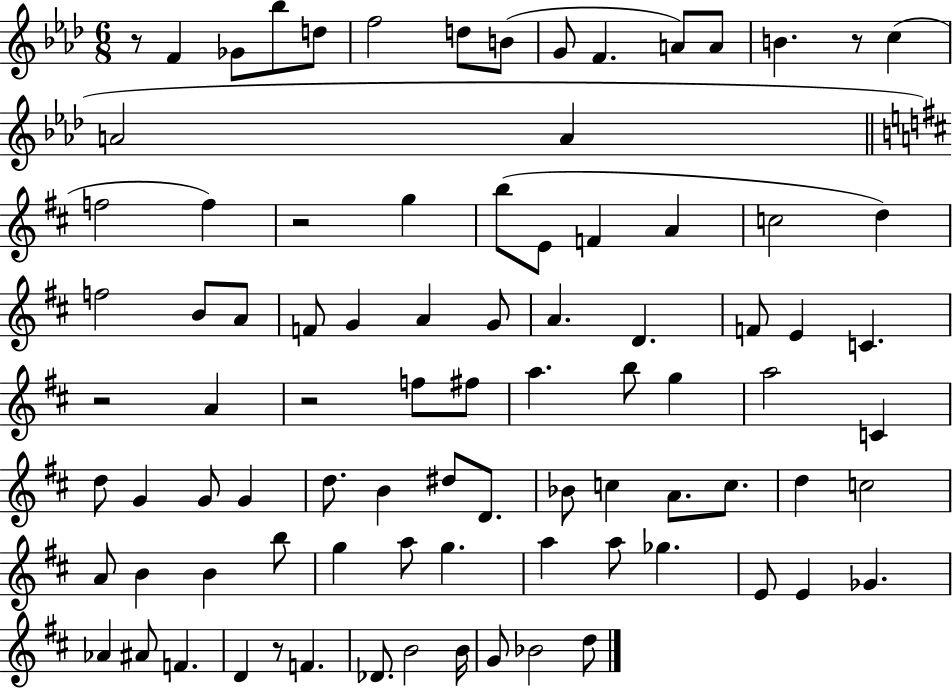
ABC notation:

X:1
T:
M:6/8
L:1/8
K:Ab
z F2 _G b =d | f4 =d (=B | G F3 =A) =A | =B3 z (c2 |
=A4 =A2 ||
K:D
=f4 =f2) | z4 g2 | (b E =F2 A2 | =c4 d2) |
=f4 B A | =F G2 A2 G | A3 D3 | =F E2 =C3 |
z4 A2 | z4 =f ^f | a3 b g2 | a4 =C2 |
d G2 G G2 | d3/2 B2 ^d =D3/2 | _B =c2 A3/2 =c3/2 | d2 =c4 |
A B2 B2 b | g2 a g3 | a2 a _g3 | E E2 _G3 |
_A2 ^A =F3 | D2 z =F3 | _D3/2 B4 B/2 | G _B4 d |]